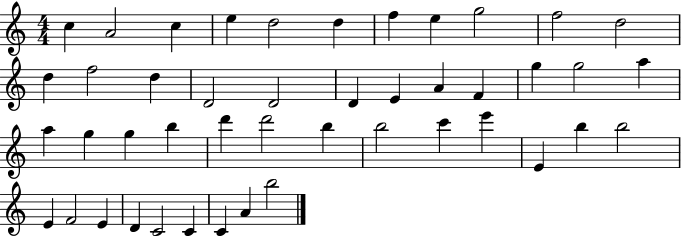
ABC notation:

X:1
T:
M:4/4
L:1/8
K:C
c2 A4 c2 | e2 d4 d2 | f2 e2 g4 | f4 d4 |
d2 f4 d2 | D4 D4 | D2 E2 A2 F2 | g2 g4 a2 |
a2 g2 g2 b2 | d'2 d'4 b2 | b4 c'2 e'2 | E2 b2 b4 |
E2 F4 E2 | D2 C4 C2 | C2 A2 b4 |]